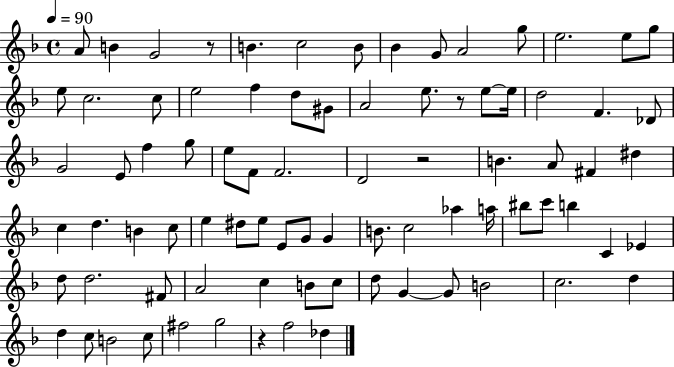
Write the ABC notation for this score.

X:1
T:
M:C
L:1/8
Q:1/4=90
K:F
A =B2 G4 z | =B3 c4 =B | B2 G A4 g | e6 e g |
e c6 c | e4 f2 d ^G | A4 e3/2 z e- e/2 | d4 F3 _D |
G4 E f2 g | e F F6 | D4 z4 | =B3 A ^F2 ^d2 |
c2 d3 =B2 c | e2 ^d e E G G2 | =B3/2 c4 _a2 =a/2 | ^b c' =b2 C2 _E2 |
d d6 ^F | A4 c2 =B c | d G2- G =B4 | c6 d2 |
d2 c =B4 c | ^f4 g4 | z2 f4 _d2 |]